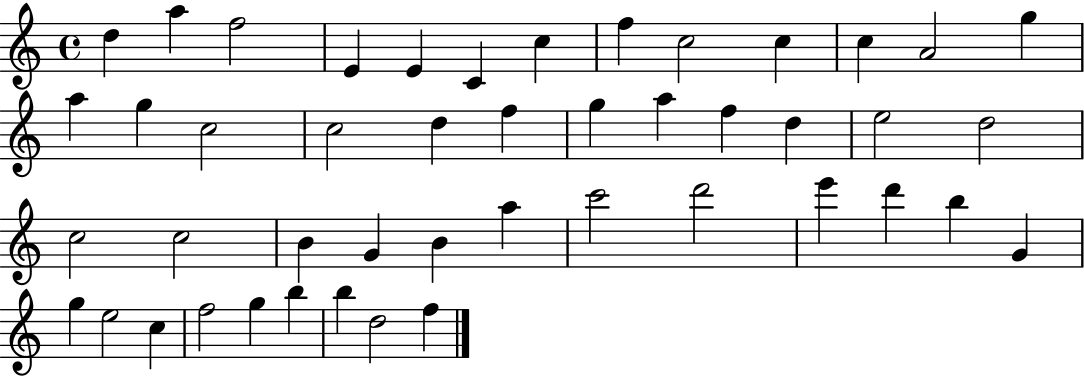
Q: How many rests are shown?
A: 0